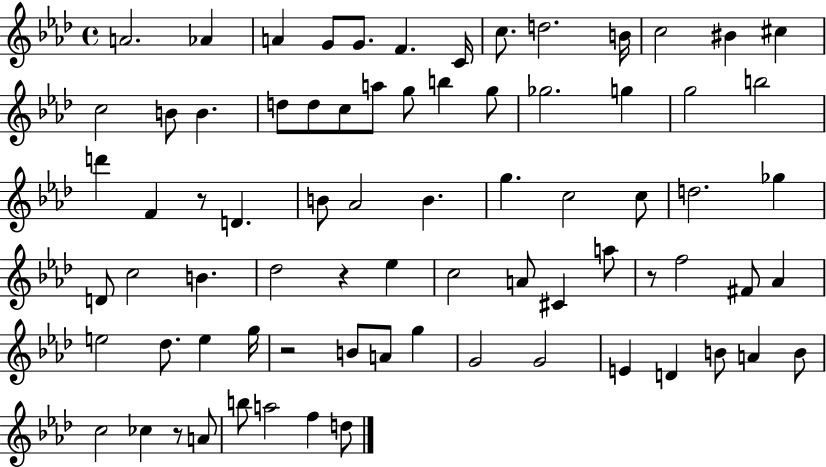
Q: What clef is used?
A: treble